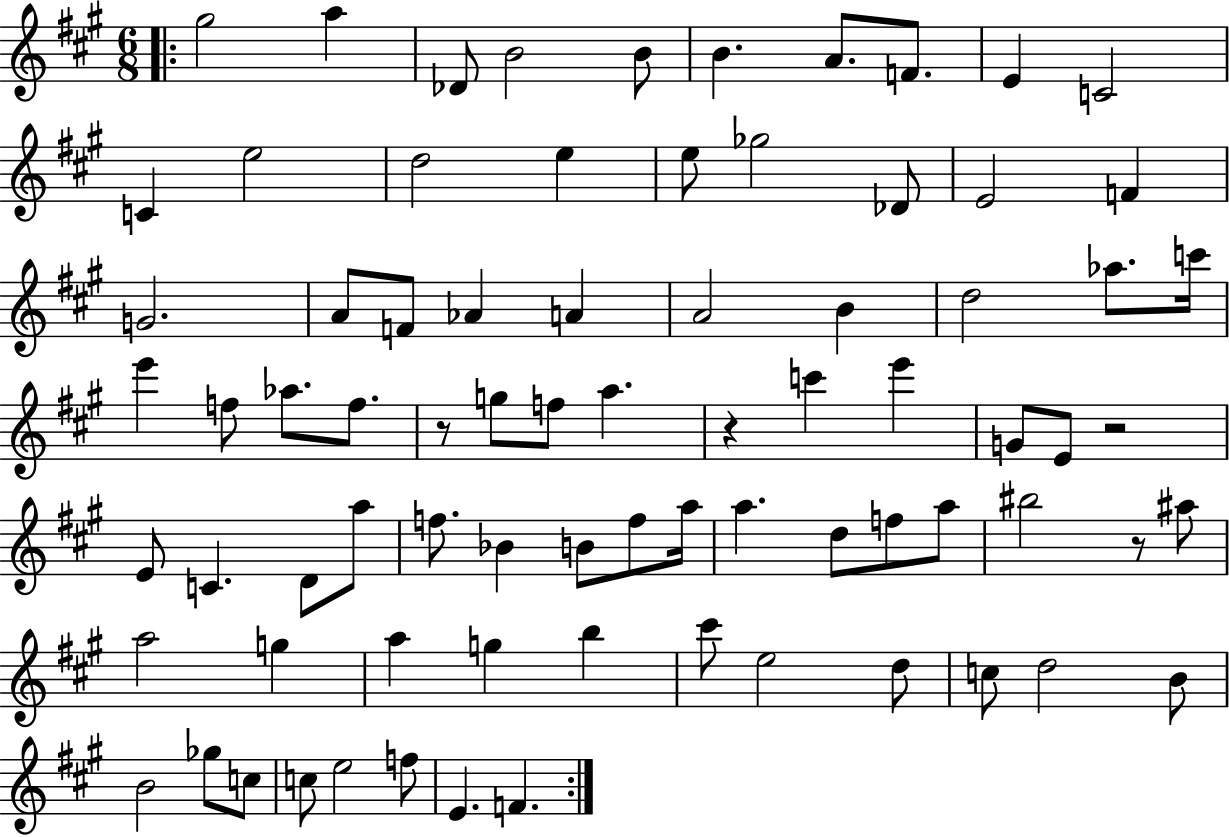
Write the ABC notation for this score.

X:1
T:
M:6/8
L:1/8
K:A
|: g4 a2 | _D B4 B | B3 A3/2 =F3/2 | E2 =C4 |
=C2 e4 | d4 e2 | e _g4 _D | E4 =F2 |
=G6 | A =F _A2 =A2 | A4 B2 | d4 _a3/2 =c'/2 |
e'2 =f _a3/2 =f3/2 | z =g =f a3 | z2 =c'2 e'2 | =G E z4 |
E =C3 D a | =f3/2 _B2 =B =f a/2 | a3 d =f a | ^b4 z ^a |
a4 =g2 | a2 =g2 b2 | c' e4 d | =c d4 B |
B4 _g =c | =c e4 =f | E3 =F3 :|